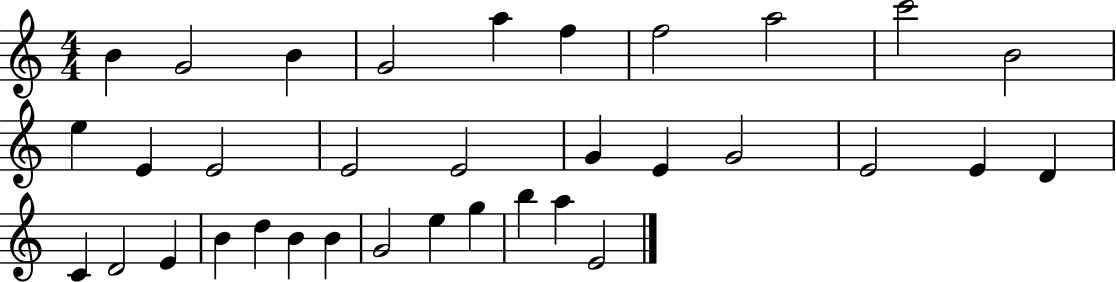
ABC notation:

X:1
T:
M:4/4
L:1/8
K:C
B2 G4 B2 | G4 a2 f2 | f4 a4 | c'4 B4 |
e2 E2 E4 | E4 E4 | G2 E2 G4 | E4 E2 D2 |
C2 D4 E2 | B2 d2 B2 B2 | G4 e2 g2 | b2 a2 E4 |]